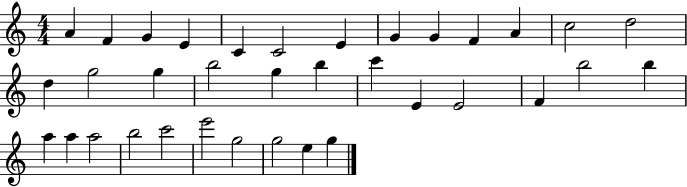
X:1
T:
M:4/4
L:1/8
K:C
A2 F2 G2 E2 | C2 C4 E2 | G2 G2 F2 A2 | c4 d4 |
d2 g4 g2 | b4 g2 b2 | c'2 E2 E4 | F2 b4 b2 |
a2 a2 a4 | b4 c'4 | e'4 g4 | g4 e2 g2 |]